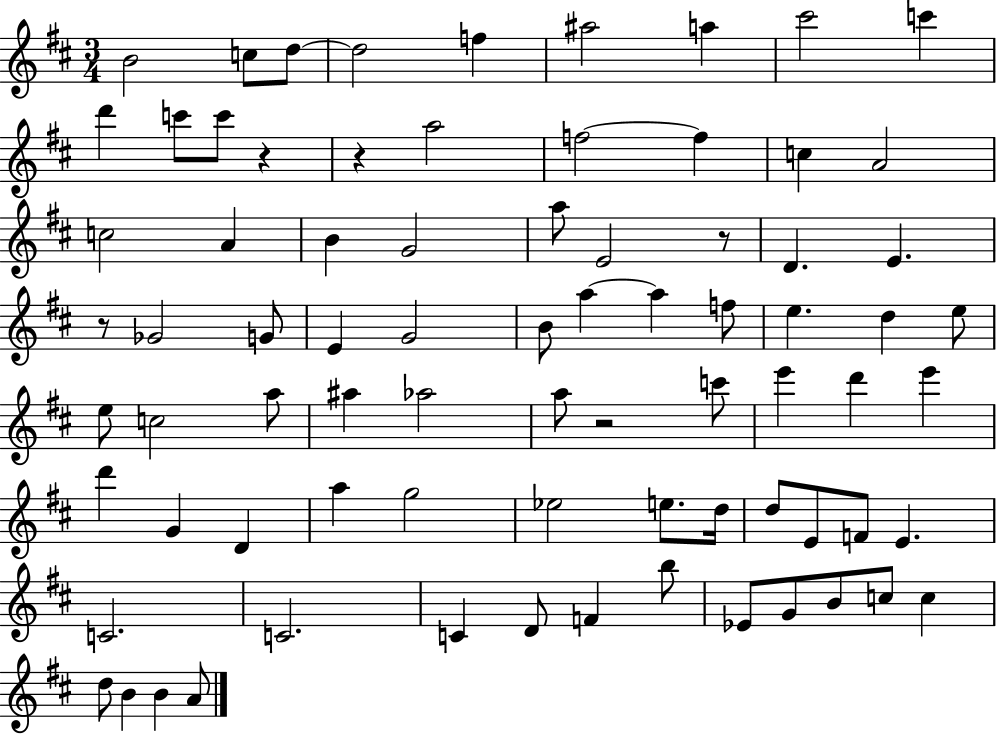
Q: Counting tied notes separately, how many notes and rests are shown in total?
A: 78